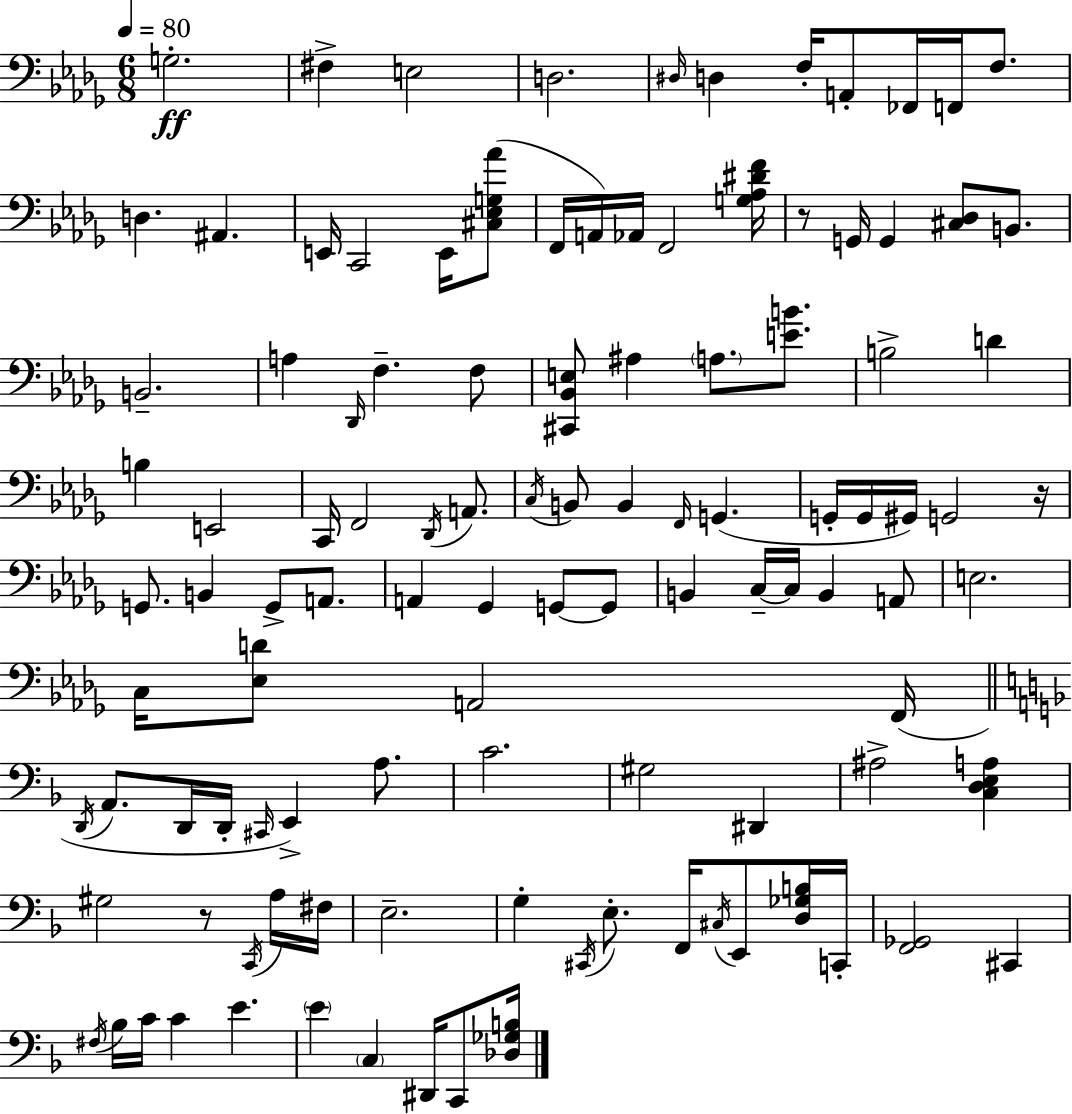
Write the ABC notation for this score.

X:1
T:
M:6/8
L:1/8
Q:1/4=80
K:Bbm clef=bass
!ff!.=G,6 | !accent!^F,2 =E,4 | =D,6 | {^D,/2} =D,2 .F,/2 .=A,, _F,,/2 =F,,/2 =F,3/2 |
=D,3 ^A,,3 | =E,,/2 C,,4 =E,,/2 ([^C,_E,=G,A] | F,,/2 =A,,/2) _A,,/2 F,,4 [=G,_A,^DF]/2 | z =G,,/2 =G,,2 [^C,D,] =B,,3/2 |
!tenuto!=B,,6 | =A,2 {D,,/2} !tenuto!F,3 F, | [^C,,B,,=E,] ^A,2 =A,3/2 [=E=B]3/2 | !accent!=B,4 =D2 |
=B,2 =E,,4 | C,,/2 F,,4 {/D,,/2} =A,,3/2 | {/C,/2} =B,, =B,,2 {F,,/2} (=G,,3 | .=G,,/2 =G,,/2 ^G,,/2) =G,,4 z/2 |
=G,,3/2 =B,,2 !accent!=G,, =A,,3/2 | =A,,2 G,,2 =G,,- =G,, | =B,,2 !tenuto!C,/2- C,/2 =B,,2 =A,, | =E,6 |
C,/2 [E,=D] =A,,4 (F,,/2 ||
K:Dm clef=bass
{/D,,/2} A,,3/2 D,,/2 .D,,/2 {^C,,/2} !accent!E,,2) A,3/2 | C6 | ^G,4 ^D,,2 | !accent!^A,4 [C,D,E,=A,]2 |
^G,4 z {/C,,/2} A,/2 ^F,/2 | !tenuto!E,6 | .G,2 {/^C,,/2} .E,3/2 F,,/2 {/^C,/2} E,, [D,_G,=B,]/2 .=C,,/2 | [F,,_G,,]4 ^C,,2 |
{/^F,/2} B,/2 C/2 C2 E3 | E2 C,2 ^D,,/2 C,, [_D,_G,=B,]/2 |]